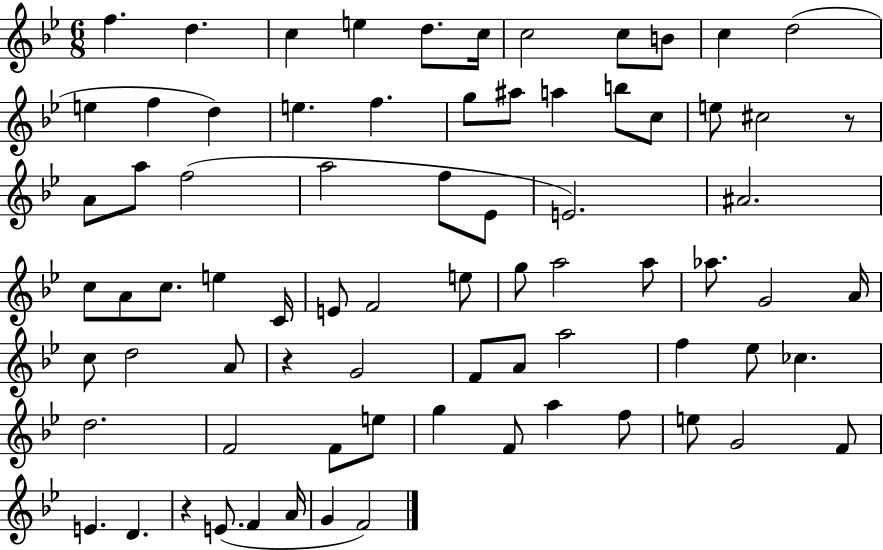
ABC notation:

X:1
T:
M:6/8
L:1/8
K:Bb
f3 d3 | c2 =e2 d3/2 c/2 | c4 c =B | c2 (d4 |
=e2 f2 d2) | =e3 f3 | g ^a =a2 =b c | =e ^c4 z |
A a (f4 | a4 f E | =E6) | ^A6 |
c A c3/2 =e2 C/2 | =E F4 =e | g a4 a | _a3/2 G4 =A/2 |
c d4 A | z2 G4 | F A a4 | f2 e _c3 |
d6 | F4 F =e | g2 F a2 f | =e G4 F |
=E3 D3 | z2 (=E3/2 F2 A/2 | G2 F4) |]